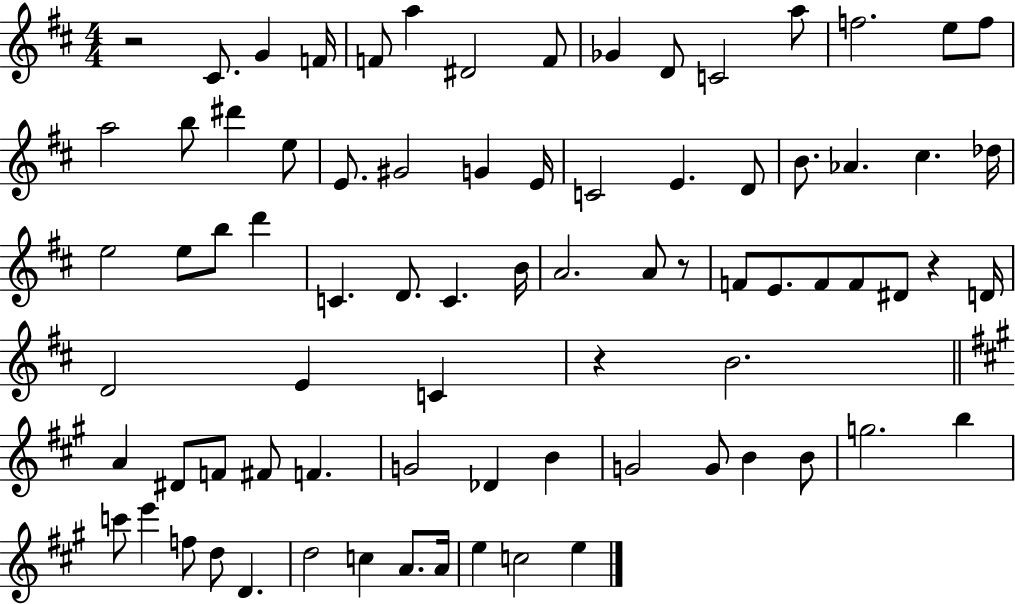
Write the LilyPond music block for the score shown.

{
  \clef treble
  \numericTimeSignature
  \time 4/4
  \key d \major
  r2 cis'8. g'4 f'16 | f'8 a''4 dis'2 f'8 | ges'4 d'8 c'2 a''8 | f''2. e''8 f''8 | \break a''2 b''8 dis'''4 e''8 | e'8. gis'2 g'4 e'16 | c'2 e'4. d'8 | b'8. aes'4. cis''4. des''16 | \break e''2 e''8 b''8 d'''4 | c'4. d'8. c'4. b'16 | a'2. a'8 r8 | f'8 e'8. f'8 f'8 dis'8 r4 d'16 | \break d'2 e'4 c'4 | r4 b'2. | \bar "||" \break \key a \major a'4 dis'8 f'8 fis'8 f'4. | g'2 des'4 b'4 | g'2 g'8 b'4 b'8 | g''2. b''4 | \break c'''8 e'''4 f''8 d''8 d'4. | d''2 c''4 a'8. a'16 | e''4 c''2 e''4 | \bar "|."
}